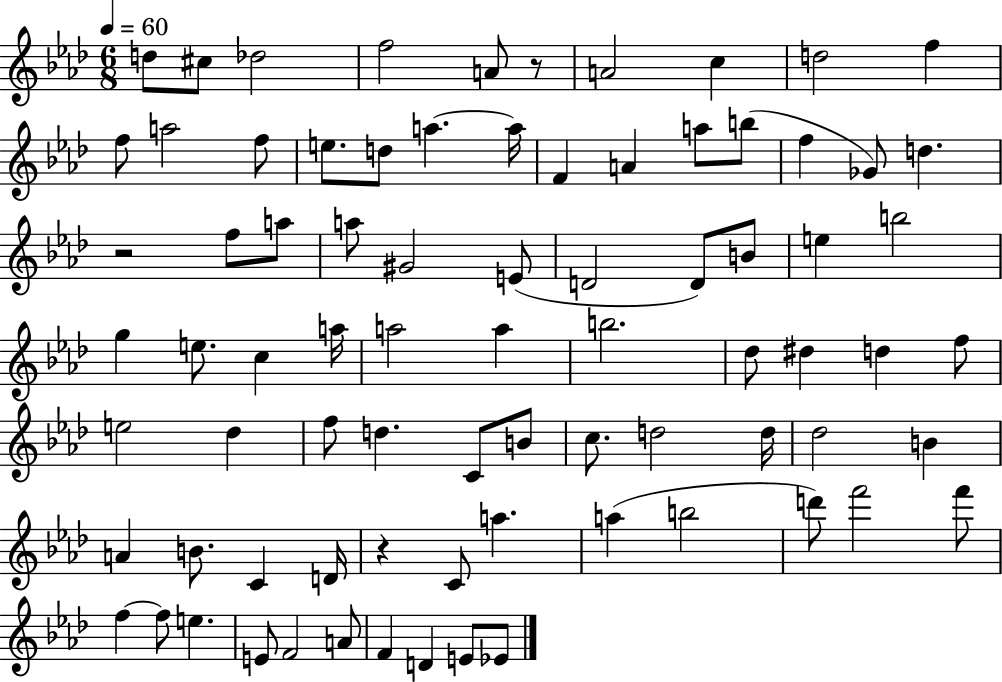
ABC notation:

X:1
T:
M:6/8
L:1/8
Q:1/4=60
K:Ab
=d ^c _d4 | f4 =A z | =A4 c2 | =d4 f2 |
f =a4 f | =e3/2 =d =a3- =a/2 | F2 =A2 =a (=b | f2 _G) =d3 |
z4 f =a | =a ^G4 (=E | =D4 =D) =B | =e2 =b4 |
g2 =e3/2 c2 =a/2 | =a4 =a2 | =b6 | d ^d2 =d2 f |
=e4 d2 | f =d3 C =B | c3/2 =d4 =d/2 | d4 =B2 |
=A2 =B3/2 C2 =D/2 | z2 C =a3 | (=a2 =b4 | =d') f'4 f' |
f2- f =e3 | =E F4 =A | F2 =D2 =E _E |]